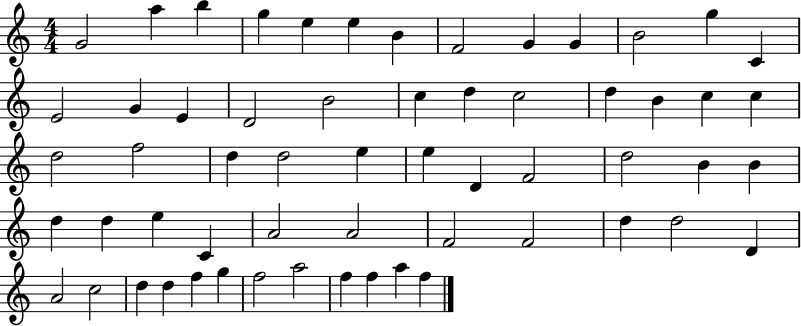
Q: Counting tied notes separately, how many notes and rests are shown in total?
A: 59